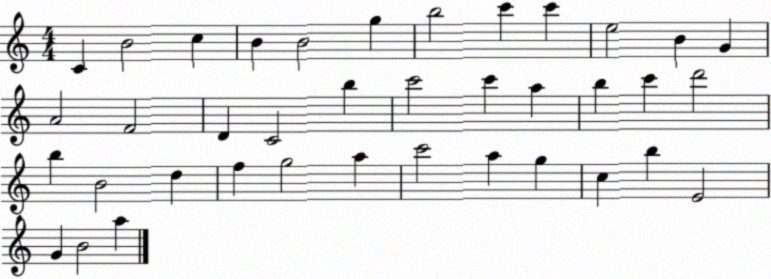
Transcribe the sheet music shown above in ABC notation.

X:1
T:
M:4/4
L:1/8
K:C
C2 B4 c2 | B2 B4 g2 | b4 c'2 c'2 | e4 B2 G2 |
A4 F4 | D2 C4 b2 | c'4 c'2 a2 | b2 c'2 d'4 |
b2 B4 d2 | f2 g4 a2 | c'4 a2 g2 | c2 b2 E4 |
G2 B4 a2 |]